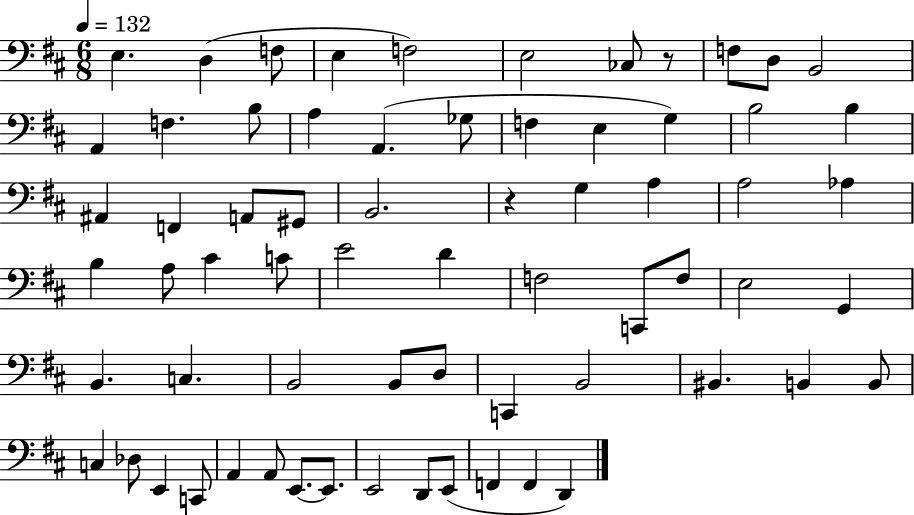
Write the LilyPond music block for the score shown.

{
  \clef bass
  \numericTimeSignature
  \time 6/8
  \key d \major
  \tempo 4 = 132
  e4. d4( f8 | e4 f2) | e2 ces8 r8 | f8 d8 b,2 | \break a,4 f4. b8 | a4 a,4.( ges8 | f4 e4 g4) | b2 b4 | \break ais,4 f,4 a,8 gis,8 | b,2. | r4 g4 a4 | a2 aes4 | \break b4 a8 cis'4 c'8 | e'2 d'4 | f2 c,8 f8 | e2 g,4 | \break b,4. c4. | b,2 b,8 d8 | c,4 b,2 | bis,4. b,4 b,8 | \break c4 des8 e,4 c,8 | a,4 a,8 e,8.~ e,8. | e,2 d,8 e,8( | f,4 f,4 d,4) | \break \bar "|."
}